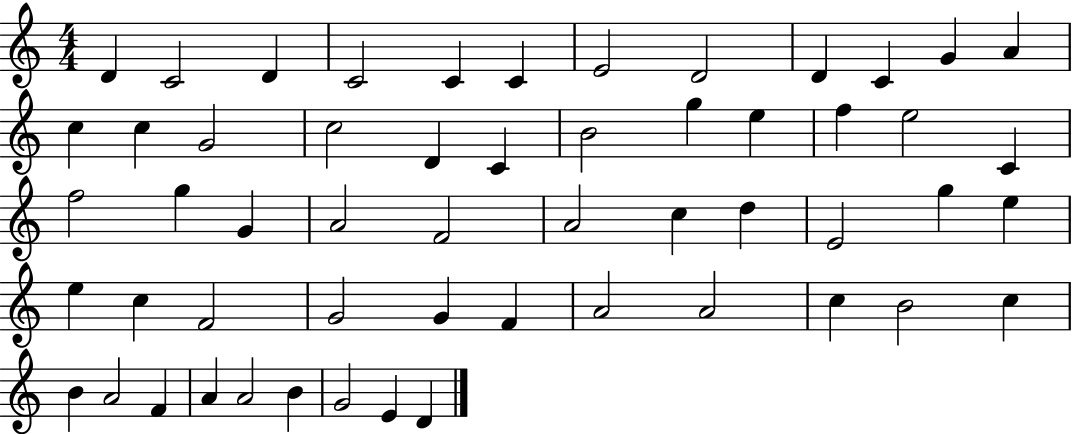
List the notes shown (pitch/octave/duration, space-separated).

D4/q C4/h D4/q C4/h C4/q C4/q E4/h D4/h D4/q C4/q G4/q A4/q C5/q C5/q G4/h C5/h D4/q C4/q B4/h G5/q E5/q F5/q E5/h C4/q F5/h G5/q G4/q A4/h F4/h A4/h C5/q D5/q E4/h G5/q E5/q E5/q C5/q F4/h G4/h G4/q F4/q A4/h A4/h C5/q B4/h C5/q B4/q A4/h F4/q A4/q A4/h B4/q G4/h E4/q D4/q